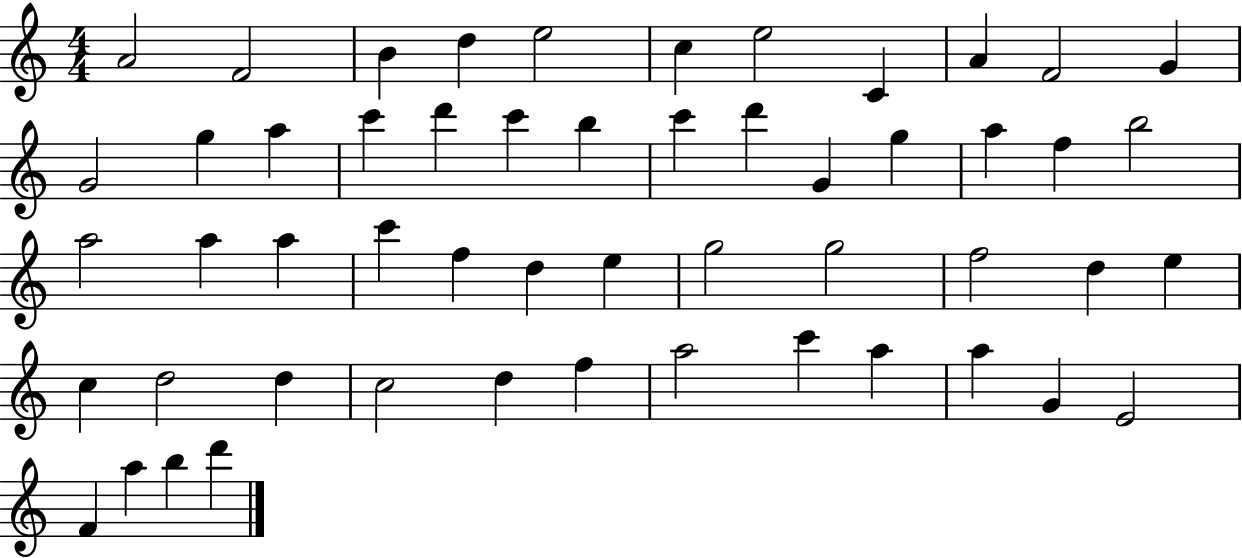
A4/h F4/h B4/q D5/q E5/h C5/q E5/h C4/q A4/q F4/h G4/q G4/h G5/q A5/q C6/q D6/q C6/q B5/q C6/q D6/q G4/q G5/q A5/q F5/q B5/h A5/h A5/q A5/q C6/q F5/q D5/q E5/q G5/h G5/h F5/h D5/q E5/q C5/q D5/h D5/q C5/h D5/q F5/q A5/h C6/q A5/q A5/q G4/q E4/h F4/q A5/q B5/q D6/q